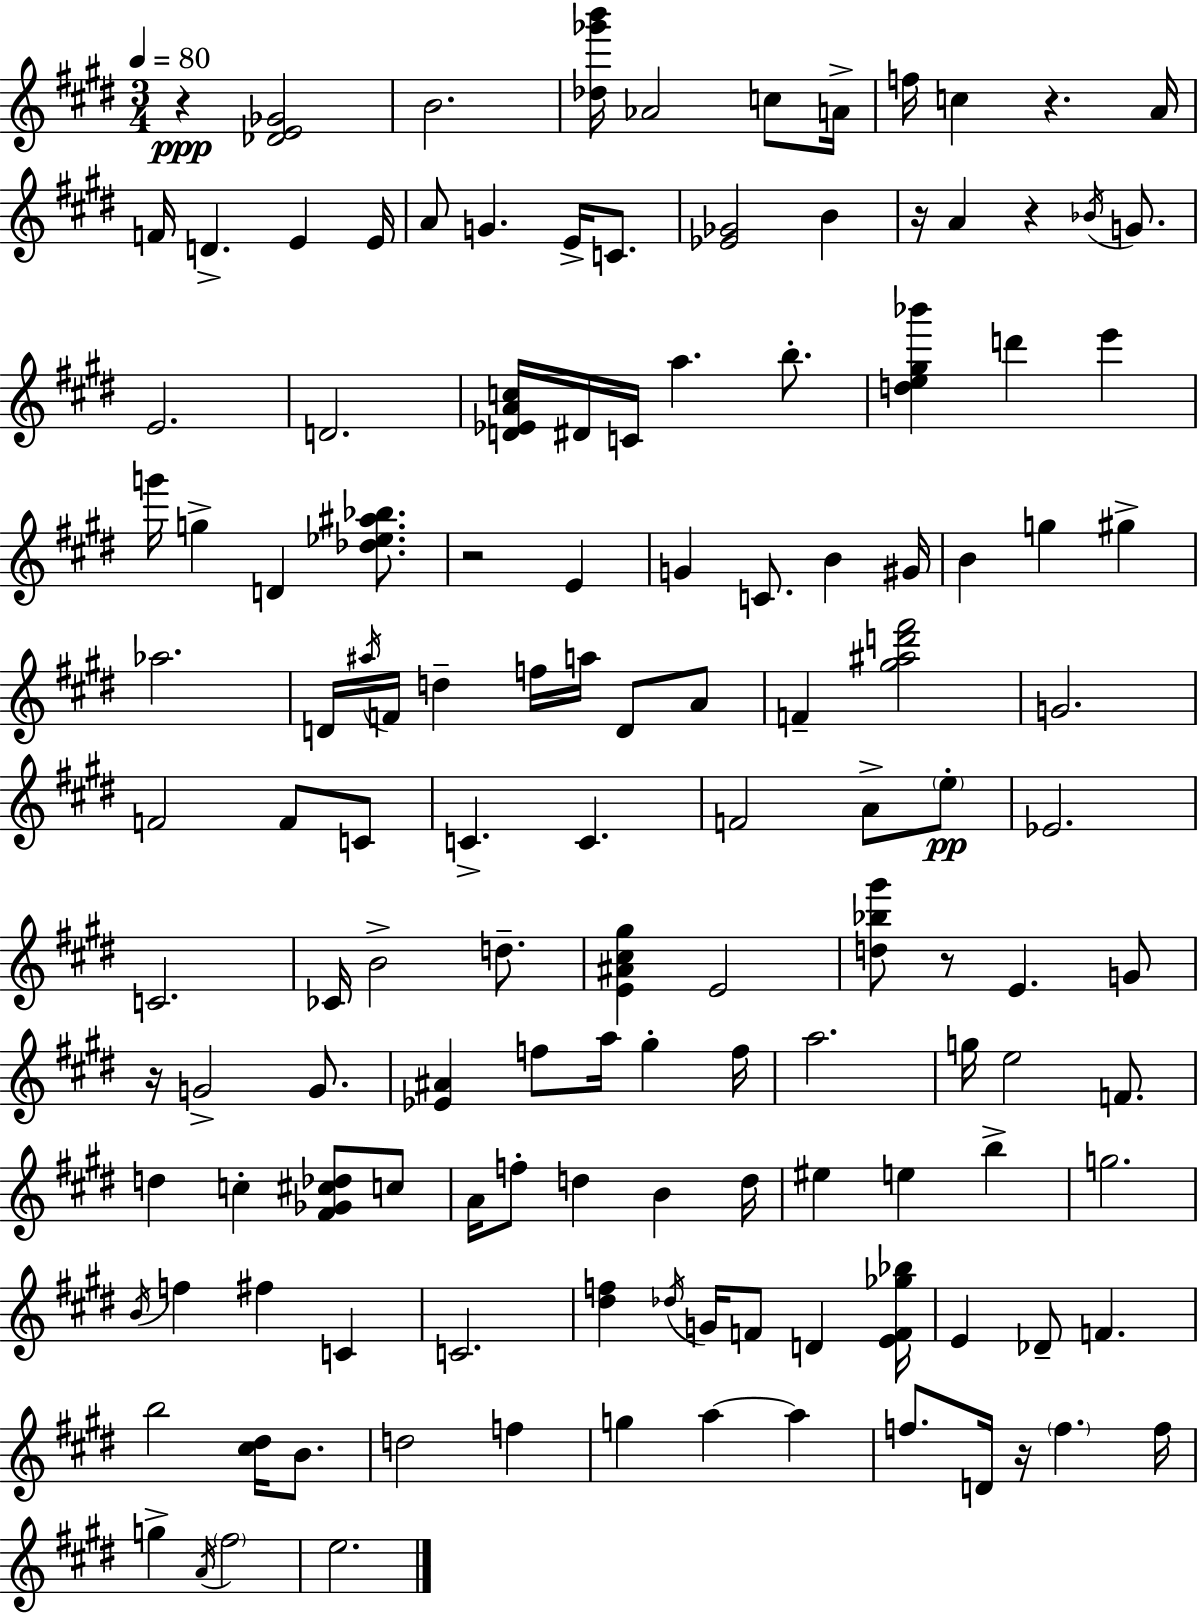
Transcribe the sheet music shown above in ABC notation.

X:1
T:
M:3/4
L:1/8
Q:1/4=80
K:E
!ppp!z2 [_DE_G]4 | B6 | [_d_g'b']/2 _A4 =c !accent!=A/2 | =f/2 =c2 z3 A/2 |
=F/2 !accent!=D3 E2 E/2 | A =G3 !accent!E/2 =C3/2 | [_E_G]4 B2 | z/2 A2 z2 {/_B/2} =G3/2 |
E6 | =D6 | [=D_EA=c]/2 ^D/2 =C/2 a3 .b3/2 | [=deg_b']2 =d'2 e'2 |
=g'/2 !accent!=g2 =D2 [_d_e^a_b]3/2 | z4 E2 | =G2 =C3/2 B2 ^G/2 | B2 =g2 !accent!^g2 |
_a6 | =D/2 {/^a/2} =F/2 !tenuto!=d2 =f/2 =a/2 =D =A | !tenuto!=F2 [g^a=d'^f']4 | =G6 |
=F4 =F =C | !accent!=C3 =C3 | =F4 !accent!A !pp!.e | _E6 |
=C6 | _C/2 !accent!B4 !tenuto!=d3/2 | [E^Acg]2 E4 | [=d_bg'] z E3 =G |
z/2 !accent!=G4 =G3/2 | [_E^A]2 =f =a/2 .g2 =f/2 | a6 | =g/2 e4 =F3/2 |
=d2 .=c2 [F_G^c_d] =c | A/2 .=f =d2 B2 =d/2 | ^e2 =e2 !accent!b2 | =g6 |
{/B/2} =f2 ^f2 =C2 | =C6 | [d=f]2 {/_d/2} =G/2 =F =D2 [E=F_g_b]/2 | E2 !tenuto!_D =F3 |
b4 [cd]/2 B3/2 | =d4 =f2 | =g2 a2- a2 | =f3/2 =D/2 z/2 =f3 =f/2 |
!accent!=g2 {/A/2} f4 | e6 |]